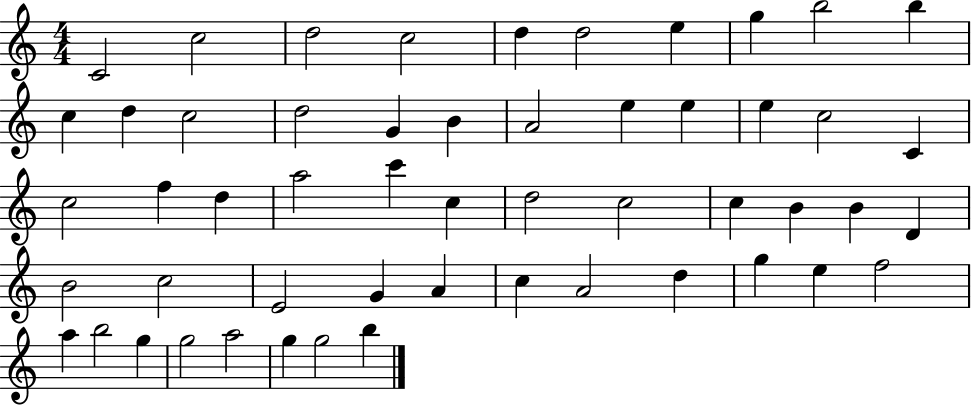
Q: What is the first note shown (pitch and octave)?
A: C4